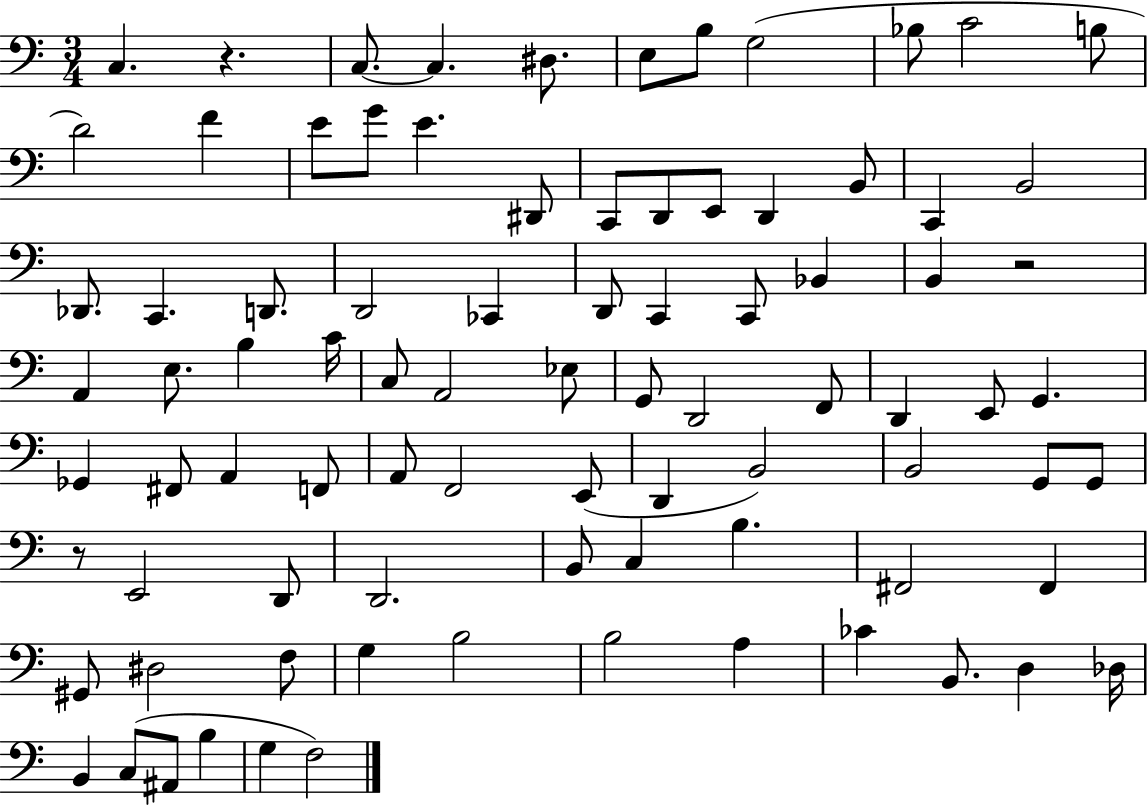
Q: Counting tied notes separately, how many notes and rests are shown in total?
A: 86